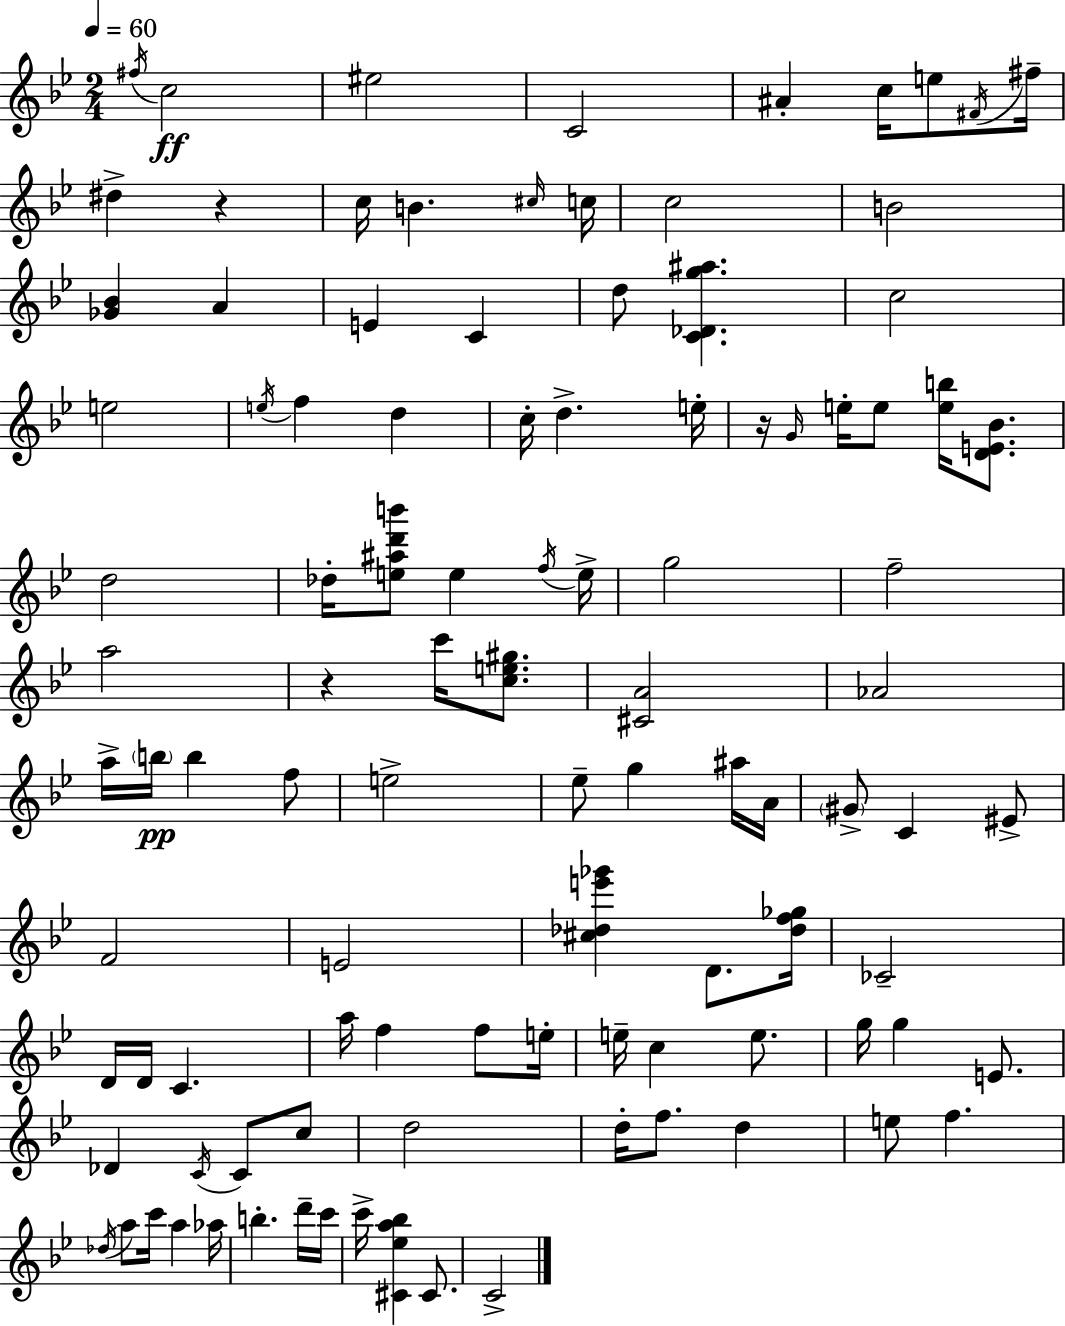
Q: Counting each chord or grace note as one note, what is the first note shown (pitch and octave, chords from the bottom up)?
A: F#5